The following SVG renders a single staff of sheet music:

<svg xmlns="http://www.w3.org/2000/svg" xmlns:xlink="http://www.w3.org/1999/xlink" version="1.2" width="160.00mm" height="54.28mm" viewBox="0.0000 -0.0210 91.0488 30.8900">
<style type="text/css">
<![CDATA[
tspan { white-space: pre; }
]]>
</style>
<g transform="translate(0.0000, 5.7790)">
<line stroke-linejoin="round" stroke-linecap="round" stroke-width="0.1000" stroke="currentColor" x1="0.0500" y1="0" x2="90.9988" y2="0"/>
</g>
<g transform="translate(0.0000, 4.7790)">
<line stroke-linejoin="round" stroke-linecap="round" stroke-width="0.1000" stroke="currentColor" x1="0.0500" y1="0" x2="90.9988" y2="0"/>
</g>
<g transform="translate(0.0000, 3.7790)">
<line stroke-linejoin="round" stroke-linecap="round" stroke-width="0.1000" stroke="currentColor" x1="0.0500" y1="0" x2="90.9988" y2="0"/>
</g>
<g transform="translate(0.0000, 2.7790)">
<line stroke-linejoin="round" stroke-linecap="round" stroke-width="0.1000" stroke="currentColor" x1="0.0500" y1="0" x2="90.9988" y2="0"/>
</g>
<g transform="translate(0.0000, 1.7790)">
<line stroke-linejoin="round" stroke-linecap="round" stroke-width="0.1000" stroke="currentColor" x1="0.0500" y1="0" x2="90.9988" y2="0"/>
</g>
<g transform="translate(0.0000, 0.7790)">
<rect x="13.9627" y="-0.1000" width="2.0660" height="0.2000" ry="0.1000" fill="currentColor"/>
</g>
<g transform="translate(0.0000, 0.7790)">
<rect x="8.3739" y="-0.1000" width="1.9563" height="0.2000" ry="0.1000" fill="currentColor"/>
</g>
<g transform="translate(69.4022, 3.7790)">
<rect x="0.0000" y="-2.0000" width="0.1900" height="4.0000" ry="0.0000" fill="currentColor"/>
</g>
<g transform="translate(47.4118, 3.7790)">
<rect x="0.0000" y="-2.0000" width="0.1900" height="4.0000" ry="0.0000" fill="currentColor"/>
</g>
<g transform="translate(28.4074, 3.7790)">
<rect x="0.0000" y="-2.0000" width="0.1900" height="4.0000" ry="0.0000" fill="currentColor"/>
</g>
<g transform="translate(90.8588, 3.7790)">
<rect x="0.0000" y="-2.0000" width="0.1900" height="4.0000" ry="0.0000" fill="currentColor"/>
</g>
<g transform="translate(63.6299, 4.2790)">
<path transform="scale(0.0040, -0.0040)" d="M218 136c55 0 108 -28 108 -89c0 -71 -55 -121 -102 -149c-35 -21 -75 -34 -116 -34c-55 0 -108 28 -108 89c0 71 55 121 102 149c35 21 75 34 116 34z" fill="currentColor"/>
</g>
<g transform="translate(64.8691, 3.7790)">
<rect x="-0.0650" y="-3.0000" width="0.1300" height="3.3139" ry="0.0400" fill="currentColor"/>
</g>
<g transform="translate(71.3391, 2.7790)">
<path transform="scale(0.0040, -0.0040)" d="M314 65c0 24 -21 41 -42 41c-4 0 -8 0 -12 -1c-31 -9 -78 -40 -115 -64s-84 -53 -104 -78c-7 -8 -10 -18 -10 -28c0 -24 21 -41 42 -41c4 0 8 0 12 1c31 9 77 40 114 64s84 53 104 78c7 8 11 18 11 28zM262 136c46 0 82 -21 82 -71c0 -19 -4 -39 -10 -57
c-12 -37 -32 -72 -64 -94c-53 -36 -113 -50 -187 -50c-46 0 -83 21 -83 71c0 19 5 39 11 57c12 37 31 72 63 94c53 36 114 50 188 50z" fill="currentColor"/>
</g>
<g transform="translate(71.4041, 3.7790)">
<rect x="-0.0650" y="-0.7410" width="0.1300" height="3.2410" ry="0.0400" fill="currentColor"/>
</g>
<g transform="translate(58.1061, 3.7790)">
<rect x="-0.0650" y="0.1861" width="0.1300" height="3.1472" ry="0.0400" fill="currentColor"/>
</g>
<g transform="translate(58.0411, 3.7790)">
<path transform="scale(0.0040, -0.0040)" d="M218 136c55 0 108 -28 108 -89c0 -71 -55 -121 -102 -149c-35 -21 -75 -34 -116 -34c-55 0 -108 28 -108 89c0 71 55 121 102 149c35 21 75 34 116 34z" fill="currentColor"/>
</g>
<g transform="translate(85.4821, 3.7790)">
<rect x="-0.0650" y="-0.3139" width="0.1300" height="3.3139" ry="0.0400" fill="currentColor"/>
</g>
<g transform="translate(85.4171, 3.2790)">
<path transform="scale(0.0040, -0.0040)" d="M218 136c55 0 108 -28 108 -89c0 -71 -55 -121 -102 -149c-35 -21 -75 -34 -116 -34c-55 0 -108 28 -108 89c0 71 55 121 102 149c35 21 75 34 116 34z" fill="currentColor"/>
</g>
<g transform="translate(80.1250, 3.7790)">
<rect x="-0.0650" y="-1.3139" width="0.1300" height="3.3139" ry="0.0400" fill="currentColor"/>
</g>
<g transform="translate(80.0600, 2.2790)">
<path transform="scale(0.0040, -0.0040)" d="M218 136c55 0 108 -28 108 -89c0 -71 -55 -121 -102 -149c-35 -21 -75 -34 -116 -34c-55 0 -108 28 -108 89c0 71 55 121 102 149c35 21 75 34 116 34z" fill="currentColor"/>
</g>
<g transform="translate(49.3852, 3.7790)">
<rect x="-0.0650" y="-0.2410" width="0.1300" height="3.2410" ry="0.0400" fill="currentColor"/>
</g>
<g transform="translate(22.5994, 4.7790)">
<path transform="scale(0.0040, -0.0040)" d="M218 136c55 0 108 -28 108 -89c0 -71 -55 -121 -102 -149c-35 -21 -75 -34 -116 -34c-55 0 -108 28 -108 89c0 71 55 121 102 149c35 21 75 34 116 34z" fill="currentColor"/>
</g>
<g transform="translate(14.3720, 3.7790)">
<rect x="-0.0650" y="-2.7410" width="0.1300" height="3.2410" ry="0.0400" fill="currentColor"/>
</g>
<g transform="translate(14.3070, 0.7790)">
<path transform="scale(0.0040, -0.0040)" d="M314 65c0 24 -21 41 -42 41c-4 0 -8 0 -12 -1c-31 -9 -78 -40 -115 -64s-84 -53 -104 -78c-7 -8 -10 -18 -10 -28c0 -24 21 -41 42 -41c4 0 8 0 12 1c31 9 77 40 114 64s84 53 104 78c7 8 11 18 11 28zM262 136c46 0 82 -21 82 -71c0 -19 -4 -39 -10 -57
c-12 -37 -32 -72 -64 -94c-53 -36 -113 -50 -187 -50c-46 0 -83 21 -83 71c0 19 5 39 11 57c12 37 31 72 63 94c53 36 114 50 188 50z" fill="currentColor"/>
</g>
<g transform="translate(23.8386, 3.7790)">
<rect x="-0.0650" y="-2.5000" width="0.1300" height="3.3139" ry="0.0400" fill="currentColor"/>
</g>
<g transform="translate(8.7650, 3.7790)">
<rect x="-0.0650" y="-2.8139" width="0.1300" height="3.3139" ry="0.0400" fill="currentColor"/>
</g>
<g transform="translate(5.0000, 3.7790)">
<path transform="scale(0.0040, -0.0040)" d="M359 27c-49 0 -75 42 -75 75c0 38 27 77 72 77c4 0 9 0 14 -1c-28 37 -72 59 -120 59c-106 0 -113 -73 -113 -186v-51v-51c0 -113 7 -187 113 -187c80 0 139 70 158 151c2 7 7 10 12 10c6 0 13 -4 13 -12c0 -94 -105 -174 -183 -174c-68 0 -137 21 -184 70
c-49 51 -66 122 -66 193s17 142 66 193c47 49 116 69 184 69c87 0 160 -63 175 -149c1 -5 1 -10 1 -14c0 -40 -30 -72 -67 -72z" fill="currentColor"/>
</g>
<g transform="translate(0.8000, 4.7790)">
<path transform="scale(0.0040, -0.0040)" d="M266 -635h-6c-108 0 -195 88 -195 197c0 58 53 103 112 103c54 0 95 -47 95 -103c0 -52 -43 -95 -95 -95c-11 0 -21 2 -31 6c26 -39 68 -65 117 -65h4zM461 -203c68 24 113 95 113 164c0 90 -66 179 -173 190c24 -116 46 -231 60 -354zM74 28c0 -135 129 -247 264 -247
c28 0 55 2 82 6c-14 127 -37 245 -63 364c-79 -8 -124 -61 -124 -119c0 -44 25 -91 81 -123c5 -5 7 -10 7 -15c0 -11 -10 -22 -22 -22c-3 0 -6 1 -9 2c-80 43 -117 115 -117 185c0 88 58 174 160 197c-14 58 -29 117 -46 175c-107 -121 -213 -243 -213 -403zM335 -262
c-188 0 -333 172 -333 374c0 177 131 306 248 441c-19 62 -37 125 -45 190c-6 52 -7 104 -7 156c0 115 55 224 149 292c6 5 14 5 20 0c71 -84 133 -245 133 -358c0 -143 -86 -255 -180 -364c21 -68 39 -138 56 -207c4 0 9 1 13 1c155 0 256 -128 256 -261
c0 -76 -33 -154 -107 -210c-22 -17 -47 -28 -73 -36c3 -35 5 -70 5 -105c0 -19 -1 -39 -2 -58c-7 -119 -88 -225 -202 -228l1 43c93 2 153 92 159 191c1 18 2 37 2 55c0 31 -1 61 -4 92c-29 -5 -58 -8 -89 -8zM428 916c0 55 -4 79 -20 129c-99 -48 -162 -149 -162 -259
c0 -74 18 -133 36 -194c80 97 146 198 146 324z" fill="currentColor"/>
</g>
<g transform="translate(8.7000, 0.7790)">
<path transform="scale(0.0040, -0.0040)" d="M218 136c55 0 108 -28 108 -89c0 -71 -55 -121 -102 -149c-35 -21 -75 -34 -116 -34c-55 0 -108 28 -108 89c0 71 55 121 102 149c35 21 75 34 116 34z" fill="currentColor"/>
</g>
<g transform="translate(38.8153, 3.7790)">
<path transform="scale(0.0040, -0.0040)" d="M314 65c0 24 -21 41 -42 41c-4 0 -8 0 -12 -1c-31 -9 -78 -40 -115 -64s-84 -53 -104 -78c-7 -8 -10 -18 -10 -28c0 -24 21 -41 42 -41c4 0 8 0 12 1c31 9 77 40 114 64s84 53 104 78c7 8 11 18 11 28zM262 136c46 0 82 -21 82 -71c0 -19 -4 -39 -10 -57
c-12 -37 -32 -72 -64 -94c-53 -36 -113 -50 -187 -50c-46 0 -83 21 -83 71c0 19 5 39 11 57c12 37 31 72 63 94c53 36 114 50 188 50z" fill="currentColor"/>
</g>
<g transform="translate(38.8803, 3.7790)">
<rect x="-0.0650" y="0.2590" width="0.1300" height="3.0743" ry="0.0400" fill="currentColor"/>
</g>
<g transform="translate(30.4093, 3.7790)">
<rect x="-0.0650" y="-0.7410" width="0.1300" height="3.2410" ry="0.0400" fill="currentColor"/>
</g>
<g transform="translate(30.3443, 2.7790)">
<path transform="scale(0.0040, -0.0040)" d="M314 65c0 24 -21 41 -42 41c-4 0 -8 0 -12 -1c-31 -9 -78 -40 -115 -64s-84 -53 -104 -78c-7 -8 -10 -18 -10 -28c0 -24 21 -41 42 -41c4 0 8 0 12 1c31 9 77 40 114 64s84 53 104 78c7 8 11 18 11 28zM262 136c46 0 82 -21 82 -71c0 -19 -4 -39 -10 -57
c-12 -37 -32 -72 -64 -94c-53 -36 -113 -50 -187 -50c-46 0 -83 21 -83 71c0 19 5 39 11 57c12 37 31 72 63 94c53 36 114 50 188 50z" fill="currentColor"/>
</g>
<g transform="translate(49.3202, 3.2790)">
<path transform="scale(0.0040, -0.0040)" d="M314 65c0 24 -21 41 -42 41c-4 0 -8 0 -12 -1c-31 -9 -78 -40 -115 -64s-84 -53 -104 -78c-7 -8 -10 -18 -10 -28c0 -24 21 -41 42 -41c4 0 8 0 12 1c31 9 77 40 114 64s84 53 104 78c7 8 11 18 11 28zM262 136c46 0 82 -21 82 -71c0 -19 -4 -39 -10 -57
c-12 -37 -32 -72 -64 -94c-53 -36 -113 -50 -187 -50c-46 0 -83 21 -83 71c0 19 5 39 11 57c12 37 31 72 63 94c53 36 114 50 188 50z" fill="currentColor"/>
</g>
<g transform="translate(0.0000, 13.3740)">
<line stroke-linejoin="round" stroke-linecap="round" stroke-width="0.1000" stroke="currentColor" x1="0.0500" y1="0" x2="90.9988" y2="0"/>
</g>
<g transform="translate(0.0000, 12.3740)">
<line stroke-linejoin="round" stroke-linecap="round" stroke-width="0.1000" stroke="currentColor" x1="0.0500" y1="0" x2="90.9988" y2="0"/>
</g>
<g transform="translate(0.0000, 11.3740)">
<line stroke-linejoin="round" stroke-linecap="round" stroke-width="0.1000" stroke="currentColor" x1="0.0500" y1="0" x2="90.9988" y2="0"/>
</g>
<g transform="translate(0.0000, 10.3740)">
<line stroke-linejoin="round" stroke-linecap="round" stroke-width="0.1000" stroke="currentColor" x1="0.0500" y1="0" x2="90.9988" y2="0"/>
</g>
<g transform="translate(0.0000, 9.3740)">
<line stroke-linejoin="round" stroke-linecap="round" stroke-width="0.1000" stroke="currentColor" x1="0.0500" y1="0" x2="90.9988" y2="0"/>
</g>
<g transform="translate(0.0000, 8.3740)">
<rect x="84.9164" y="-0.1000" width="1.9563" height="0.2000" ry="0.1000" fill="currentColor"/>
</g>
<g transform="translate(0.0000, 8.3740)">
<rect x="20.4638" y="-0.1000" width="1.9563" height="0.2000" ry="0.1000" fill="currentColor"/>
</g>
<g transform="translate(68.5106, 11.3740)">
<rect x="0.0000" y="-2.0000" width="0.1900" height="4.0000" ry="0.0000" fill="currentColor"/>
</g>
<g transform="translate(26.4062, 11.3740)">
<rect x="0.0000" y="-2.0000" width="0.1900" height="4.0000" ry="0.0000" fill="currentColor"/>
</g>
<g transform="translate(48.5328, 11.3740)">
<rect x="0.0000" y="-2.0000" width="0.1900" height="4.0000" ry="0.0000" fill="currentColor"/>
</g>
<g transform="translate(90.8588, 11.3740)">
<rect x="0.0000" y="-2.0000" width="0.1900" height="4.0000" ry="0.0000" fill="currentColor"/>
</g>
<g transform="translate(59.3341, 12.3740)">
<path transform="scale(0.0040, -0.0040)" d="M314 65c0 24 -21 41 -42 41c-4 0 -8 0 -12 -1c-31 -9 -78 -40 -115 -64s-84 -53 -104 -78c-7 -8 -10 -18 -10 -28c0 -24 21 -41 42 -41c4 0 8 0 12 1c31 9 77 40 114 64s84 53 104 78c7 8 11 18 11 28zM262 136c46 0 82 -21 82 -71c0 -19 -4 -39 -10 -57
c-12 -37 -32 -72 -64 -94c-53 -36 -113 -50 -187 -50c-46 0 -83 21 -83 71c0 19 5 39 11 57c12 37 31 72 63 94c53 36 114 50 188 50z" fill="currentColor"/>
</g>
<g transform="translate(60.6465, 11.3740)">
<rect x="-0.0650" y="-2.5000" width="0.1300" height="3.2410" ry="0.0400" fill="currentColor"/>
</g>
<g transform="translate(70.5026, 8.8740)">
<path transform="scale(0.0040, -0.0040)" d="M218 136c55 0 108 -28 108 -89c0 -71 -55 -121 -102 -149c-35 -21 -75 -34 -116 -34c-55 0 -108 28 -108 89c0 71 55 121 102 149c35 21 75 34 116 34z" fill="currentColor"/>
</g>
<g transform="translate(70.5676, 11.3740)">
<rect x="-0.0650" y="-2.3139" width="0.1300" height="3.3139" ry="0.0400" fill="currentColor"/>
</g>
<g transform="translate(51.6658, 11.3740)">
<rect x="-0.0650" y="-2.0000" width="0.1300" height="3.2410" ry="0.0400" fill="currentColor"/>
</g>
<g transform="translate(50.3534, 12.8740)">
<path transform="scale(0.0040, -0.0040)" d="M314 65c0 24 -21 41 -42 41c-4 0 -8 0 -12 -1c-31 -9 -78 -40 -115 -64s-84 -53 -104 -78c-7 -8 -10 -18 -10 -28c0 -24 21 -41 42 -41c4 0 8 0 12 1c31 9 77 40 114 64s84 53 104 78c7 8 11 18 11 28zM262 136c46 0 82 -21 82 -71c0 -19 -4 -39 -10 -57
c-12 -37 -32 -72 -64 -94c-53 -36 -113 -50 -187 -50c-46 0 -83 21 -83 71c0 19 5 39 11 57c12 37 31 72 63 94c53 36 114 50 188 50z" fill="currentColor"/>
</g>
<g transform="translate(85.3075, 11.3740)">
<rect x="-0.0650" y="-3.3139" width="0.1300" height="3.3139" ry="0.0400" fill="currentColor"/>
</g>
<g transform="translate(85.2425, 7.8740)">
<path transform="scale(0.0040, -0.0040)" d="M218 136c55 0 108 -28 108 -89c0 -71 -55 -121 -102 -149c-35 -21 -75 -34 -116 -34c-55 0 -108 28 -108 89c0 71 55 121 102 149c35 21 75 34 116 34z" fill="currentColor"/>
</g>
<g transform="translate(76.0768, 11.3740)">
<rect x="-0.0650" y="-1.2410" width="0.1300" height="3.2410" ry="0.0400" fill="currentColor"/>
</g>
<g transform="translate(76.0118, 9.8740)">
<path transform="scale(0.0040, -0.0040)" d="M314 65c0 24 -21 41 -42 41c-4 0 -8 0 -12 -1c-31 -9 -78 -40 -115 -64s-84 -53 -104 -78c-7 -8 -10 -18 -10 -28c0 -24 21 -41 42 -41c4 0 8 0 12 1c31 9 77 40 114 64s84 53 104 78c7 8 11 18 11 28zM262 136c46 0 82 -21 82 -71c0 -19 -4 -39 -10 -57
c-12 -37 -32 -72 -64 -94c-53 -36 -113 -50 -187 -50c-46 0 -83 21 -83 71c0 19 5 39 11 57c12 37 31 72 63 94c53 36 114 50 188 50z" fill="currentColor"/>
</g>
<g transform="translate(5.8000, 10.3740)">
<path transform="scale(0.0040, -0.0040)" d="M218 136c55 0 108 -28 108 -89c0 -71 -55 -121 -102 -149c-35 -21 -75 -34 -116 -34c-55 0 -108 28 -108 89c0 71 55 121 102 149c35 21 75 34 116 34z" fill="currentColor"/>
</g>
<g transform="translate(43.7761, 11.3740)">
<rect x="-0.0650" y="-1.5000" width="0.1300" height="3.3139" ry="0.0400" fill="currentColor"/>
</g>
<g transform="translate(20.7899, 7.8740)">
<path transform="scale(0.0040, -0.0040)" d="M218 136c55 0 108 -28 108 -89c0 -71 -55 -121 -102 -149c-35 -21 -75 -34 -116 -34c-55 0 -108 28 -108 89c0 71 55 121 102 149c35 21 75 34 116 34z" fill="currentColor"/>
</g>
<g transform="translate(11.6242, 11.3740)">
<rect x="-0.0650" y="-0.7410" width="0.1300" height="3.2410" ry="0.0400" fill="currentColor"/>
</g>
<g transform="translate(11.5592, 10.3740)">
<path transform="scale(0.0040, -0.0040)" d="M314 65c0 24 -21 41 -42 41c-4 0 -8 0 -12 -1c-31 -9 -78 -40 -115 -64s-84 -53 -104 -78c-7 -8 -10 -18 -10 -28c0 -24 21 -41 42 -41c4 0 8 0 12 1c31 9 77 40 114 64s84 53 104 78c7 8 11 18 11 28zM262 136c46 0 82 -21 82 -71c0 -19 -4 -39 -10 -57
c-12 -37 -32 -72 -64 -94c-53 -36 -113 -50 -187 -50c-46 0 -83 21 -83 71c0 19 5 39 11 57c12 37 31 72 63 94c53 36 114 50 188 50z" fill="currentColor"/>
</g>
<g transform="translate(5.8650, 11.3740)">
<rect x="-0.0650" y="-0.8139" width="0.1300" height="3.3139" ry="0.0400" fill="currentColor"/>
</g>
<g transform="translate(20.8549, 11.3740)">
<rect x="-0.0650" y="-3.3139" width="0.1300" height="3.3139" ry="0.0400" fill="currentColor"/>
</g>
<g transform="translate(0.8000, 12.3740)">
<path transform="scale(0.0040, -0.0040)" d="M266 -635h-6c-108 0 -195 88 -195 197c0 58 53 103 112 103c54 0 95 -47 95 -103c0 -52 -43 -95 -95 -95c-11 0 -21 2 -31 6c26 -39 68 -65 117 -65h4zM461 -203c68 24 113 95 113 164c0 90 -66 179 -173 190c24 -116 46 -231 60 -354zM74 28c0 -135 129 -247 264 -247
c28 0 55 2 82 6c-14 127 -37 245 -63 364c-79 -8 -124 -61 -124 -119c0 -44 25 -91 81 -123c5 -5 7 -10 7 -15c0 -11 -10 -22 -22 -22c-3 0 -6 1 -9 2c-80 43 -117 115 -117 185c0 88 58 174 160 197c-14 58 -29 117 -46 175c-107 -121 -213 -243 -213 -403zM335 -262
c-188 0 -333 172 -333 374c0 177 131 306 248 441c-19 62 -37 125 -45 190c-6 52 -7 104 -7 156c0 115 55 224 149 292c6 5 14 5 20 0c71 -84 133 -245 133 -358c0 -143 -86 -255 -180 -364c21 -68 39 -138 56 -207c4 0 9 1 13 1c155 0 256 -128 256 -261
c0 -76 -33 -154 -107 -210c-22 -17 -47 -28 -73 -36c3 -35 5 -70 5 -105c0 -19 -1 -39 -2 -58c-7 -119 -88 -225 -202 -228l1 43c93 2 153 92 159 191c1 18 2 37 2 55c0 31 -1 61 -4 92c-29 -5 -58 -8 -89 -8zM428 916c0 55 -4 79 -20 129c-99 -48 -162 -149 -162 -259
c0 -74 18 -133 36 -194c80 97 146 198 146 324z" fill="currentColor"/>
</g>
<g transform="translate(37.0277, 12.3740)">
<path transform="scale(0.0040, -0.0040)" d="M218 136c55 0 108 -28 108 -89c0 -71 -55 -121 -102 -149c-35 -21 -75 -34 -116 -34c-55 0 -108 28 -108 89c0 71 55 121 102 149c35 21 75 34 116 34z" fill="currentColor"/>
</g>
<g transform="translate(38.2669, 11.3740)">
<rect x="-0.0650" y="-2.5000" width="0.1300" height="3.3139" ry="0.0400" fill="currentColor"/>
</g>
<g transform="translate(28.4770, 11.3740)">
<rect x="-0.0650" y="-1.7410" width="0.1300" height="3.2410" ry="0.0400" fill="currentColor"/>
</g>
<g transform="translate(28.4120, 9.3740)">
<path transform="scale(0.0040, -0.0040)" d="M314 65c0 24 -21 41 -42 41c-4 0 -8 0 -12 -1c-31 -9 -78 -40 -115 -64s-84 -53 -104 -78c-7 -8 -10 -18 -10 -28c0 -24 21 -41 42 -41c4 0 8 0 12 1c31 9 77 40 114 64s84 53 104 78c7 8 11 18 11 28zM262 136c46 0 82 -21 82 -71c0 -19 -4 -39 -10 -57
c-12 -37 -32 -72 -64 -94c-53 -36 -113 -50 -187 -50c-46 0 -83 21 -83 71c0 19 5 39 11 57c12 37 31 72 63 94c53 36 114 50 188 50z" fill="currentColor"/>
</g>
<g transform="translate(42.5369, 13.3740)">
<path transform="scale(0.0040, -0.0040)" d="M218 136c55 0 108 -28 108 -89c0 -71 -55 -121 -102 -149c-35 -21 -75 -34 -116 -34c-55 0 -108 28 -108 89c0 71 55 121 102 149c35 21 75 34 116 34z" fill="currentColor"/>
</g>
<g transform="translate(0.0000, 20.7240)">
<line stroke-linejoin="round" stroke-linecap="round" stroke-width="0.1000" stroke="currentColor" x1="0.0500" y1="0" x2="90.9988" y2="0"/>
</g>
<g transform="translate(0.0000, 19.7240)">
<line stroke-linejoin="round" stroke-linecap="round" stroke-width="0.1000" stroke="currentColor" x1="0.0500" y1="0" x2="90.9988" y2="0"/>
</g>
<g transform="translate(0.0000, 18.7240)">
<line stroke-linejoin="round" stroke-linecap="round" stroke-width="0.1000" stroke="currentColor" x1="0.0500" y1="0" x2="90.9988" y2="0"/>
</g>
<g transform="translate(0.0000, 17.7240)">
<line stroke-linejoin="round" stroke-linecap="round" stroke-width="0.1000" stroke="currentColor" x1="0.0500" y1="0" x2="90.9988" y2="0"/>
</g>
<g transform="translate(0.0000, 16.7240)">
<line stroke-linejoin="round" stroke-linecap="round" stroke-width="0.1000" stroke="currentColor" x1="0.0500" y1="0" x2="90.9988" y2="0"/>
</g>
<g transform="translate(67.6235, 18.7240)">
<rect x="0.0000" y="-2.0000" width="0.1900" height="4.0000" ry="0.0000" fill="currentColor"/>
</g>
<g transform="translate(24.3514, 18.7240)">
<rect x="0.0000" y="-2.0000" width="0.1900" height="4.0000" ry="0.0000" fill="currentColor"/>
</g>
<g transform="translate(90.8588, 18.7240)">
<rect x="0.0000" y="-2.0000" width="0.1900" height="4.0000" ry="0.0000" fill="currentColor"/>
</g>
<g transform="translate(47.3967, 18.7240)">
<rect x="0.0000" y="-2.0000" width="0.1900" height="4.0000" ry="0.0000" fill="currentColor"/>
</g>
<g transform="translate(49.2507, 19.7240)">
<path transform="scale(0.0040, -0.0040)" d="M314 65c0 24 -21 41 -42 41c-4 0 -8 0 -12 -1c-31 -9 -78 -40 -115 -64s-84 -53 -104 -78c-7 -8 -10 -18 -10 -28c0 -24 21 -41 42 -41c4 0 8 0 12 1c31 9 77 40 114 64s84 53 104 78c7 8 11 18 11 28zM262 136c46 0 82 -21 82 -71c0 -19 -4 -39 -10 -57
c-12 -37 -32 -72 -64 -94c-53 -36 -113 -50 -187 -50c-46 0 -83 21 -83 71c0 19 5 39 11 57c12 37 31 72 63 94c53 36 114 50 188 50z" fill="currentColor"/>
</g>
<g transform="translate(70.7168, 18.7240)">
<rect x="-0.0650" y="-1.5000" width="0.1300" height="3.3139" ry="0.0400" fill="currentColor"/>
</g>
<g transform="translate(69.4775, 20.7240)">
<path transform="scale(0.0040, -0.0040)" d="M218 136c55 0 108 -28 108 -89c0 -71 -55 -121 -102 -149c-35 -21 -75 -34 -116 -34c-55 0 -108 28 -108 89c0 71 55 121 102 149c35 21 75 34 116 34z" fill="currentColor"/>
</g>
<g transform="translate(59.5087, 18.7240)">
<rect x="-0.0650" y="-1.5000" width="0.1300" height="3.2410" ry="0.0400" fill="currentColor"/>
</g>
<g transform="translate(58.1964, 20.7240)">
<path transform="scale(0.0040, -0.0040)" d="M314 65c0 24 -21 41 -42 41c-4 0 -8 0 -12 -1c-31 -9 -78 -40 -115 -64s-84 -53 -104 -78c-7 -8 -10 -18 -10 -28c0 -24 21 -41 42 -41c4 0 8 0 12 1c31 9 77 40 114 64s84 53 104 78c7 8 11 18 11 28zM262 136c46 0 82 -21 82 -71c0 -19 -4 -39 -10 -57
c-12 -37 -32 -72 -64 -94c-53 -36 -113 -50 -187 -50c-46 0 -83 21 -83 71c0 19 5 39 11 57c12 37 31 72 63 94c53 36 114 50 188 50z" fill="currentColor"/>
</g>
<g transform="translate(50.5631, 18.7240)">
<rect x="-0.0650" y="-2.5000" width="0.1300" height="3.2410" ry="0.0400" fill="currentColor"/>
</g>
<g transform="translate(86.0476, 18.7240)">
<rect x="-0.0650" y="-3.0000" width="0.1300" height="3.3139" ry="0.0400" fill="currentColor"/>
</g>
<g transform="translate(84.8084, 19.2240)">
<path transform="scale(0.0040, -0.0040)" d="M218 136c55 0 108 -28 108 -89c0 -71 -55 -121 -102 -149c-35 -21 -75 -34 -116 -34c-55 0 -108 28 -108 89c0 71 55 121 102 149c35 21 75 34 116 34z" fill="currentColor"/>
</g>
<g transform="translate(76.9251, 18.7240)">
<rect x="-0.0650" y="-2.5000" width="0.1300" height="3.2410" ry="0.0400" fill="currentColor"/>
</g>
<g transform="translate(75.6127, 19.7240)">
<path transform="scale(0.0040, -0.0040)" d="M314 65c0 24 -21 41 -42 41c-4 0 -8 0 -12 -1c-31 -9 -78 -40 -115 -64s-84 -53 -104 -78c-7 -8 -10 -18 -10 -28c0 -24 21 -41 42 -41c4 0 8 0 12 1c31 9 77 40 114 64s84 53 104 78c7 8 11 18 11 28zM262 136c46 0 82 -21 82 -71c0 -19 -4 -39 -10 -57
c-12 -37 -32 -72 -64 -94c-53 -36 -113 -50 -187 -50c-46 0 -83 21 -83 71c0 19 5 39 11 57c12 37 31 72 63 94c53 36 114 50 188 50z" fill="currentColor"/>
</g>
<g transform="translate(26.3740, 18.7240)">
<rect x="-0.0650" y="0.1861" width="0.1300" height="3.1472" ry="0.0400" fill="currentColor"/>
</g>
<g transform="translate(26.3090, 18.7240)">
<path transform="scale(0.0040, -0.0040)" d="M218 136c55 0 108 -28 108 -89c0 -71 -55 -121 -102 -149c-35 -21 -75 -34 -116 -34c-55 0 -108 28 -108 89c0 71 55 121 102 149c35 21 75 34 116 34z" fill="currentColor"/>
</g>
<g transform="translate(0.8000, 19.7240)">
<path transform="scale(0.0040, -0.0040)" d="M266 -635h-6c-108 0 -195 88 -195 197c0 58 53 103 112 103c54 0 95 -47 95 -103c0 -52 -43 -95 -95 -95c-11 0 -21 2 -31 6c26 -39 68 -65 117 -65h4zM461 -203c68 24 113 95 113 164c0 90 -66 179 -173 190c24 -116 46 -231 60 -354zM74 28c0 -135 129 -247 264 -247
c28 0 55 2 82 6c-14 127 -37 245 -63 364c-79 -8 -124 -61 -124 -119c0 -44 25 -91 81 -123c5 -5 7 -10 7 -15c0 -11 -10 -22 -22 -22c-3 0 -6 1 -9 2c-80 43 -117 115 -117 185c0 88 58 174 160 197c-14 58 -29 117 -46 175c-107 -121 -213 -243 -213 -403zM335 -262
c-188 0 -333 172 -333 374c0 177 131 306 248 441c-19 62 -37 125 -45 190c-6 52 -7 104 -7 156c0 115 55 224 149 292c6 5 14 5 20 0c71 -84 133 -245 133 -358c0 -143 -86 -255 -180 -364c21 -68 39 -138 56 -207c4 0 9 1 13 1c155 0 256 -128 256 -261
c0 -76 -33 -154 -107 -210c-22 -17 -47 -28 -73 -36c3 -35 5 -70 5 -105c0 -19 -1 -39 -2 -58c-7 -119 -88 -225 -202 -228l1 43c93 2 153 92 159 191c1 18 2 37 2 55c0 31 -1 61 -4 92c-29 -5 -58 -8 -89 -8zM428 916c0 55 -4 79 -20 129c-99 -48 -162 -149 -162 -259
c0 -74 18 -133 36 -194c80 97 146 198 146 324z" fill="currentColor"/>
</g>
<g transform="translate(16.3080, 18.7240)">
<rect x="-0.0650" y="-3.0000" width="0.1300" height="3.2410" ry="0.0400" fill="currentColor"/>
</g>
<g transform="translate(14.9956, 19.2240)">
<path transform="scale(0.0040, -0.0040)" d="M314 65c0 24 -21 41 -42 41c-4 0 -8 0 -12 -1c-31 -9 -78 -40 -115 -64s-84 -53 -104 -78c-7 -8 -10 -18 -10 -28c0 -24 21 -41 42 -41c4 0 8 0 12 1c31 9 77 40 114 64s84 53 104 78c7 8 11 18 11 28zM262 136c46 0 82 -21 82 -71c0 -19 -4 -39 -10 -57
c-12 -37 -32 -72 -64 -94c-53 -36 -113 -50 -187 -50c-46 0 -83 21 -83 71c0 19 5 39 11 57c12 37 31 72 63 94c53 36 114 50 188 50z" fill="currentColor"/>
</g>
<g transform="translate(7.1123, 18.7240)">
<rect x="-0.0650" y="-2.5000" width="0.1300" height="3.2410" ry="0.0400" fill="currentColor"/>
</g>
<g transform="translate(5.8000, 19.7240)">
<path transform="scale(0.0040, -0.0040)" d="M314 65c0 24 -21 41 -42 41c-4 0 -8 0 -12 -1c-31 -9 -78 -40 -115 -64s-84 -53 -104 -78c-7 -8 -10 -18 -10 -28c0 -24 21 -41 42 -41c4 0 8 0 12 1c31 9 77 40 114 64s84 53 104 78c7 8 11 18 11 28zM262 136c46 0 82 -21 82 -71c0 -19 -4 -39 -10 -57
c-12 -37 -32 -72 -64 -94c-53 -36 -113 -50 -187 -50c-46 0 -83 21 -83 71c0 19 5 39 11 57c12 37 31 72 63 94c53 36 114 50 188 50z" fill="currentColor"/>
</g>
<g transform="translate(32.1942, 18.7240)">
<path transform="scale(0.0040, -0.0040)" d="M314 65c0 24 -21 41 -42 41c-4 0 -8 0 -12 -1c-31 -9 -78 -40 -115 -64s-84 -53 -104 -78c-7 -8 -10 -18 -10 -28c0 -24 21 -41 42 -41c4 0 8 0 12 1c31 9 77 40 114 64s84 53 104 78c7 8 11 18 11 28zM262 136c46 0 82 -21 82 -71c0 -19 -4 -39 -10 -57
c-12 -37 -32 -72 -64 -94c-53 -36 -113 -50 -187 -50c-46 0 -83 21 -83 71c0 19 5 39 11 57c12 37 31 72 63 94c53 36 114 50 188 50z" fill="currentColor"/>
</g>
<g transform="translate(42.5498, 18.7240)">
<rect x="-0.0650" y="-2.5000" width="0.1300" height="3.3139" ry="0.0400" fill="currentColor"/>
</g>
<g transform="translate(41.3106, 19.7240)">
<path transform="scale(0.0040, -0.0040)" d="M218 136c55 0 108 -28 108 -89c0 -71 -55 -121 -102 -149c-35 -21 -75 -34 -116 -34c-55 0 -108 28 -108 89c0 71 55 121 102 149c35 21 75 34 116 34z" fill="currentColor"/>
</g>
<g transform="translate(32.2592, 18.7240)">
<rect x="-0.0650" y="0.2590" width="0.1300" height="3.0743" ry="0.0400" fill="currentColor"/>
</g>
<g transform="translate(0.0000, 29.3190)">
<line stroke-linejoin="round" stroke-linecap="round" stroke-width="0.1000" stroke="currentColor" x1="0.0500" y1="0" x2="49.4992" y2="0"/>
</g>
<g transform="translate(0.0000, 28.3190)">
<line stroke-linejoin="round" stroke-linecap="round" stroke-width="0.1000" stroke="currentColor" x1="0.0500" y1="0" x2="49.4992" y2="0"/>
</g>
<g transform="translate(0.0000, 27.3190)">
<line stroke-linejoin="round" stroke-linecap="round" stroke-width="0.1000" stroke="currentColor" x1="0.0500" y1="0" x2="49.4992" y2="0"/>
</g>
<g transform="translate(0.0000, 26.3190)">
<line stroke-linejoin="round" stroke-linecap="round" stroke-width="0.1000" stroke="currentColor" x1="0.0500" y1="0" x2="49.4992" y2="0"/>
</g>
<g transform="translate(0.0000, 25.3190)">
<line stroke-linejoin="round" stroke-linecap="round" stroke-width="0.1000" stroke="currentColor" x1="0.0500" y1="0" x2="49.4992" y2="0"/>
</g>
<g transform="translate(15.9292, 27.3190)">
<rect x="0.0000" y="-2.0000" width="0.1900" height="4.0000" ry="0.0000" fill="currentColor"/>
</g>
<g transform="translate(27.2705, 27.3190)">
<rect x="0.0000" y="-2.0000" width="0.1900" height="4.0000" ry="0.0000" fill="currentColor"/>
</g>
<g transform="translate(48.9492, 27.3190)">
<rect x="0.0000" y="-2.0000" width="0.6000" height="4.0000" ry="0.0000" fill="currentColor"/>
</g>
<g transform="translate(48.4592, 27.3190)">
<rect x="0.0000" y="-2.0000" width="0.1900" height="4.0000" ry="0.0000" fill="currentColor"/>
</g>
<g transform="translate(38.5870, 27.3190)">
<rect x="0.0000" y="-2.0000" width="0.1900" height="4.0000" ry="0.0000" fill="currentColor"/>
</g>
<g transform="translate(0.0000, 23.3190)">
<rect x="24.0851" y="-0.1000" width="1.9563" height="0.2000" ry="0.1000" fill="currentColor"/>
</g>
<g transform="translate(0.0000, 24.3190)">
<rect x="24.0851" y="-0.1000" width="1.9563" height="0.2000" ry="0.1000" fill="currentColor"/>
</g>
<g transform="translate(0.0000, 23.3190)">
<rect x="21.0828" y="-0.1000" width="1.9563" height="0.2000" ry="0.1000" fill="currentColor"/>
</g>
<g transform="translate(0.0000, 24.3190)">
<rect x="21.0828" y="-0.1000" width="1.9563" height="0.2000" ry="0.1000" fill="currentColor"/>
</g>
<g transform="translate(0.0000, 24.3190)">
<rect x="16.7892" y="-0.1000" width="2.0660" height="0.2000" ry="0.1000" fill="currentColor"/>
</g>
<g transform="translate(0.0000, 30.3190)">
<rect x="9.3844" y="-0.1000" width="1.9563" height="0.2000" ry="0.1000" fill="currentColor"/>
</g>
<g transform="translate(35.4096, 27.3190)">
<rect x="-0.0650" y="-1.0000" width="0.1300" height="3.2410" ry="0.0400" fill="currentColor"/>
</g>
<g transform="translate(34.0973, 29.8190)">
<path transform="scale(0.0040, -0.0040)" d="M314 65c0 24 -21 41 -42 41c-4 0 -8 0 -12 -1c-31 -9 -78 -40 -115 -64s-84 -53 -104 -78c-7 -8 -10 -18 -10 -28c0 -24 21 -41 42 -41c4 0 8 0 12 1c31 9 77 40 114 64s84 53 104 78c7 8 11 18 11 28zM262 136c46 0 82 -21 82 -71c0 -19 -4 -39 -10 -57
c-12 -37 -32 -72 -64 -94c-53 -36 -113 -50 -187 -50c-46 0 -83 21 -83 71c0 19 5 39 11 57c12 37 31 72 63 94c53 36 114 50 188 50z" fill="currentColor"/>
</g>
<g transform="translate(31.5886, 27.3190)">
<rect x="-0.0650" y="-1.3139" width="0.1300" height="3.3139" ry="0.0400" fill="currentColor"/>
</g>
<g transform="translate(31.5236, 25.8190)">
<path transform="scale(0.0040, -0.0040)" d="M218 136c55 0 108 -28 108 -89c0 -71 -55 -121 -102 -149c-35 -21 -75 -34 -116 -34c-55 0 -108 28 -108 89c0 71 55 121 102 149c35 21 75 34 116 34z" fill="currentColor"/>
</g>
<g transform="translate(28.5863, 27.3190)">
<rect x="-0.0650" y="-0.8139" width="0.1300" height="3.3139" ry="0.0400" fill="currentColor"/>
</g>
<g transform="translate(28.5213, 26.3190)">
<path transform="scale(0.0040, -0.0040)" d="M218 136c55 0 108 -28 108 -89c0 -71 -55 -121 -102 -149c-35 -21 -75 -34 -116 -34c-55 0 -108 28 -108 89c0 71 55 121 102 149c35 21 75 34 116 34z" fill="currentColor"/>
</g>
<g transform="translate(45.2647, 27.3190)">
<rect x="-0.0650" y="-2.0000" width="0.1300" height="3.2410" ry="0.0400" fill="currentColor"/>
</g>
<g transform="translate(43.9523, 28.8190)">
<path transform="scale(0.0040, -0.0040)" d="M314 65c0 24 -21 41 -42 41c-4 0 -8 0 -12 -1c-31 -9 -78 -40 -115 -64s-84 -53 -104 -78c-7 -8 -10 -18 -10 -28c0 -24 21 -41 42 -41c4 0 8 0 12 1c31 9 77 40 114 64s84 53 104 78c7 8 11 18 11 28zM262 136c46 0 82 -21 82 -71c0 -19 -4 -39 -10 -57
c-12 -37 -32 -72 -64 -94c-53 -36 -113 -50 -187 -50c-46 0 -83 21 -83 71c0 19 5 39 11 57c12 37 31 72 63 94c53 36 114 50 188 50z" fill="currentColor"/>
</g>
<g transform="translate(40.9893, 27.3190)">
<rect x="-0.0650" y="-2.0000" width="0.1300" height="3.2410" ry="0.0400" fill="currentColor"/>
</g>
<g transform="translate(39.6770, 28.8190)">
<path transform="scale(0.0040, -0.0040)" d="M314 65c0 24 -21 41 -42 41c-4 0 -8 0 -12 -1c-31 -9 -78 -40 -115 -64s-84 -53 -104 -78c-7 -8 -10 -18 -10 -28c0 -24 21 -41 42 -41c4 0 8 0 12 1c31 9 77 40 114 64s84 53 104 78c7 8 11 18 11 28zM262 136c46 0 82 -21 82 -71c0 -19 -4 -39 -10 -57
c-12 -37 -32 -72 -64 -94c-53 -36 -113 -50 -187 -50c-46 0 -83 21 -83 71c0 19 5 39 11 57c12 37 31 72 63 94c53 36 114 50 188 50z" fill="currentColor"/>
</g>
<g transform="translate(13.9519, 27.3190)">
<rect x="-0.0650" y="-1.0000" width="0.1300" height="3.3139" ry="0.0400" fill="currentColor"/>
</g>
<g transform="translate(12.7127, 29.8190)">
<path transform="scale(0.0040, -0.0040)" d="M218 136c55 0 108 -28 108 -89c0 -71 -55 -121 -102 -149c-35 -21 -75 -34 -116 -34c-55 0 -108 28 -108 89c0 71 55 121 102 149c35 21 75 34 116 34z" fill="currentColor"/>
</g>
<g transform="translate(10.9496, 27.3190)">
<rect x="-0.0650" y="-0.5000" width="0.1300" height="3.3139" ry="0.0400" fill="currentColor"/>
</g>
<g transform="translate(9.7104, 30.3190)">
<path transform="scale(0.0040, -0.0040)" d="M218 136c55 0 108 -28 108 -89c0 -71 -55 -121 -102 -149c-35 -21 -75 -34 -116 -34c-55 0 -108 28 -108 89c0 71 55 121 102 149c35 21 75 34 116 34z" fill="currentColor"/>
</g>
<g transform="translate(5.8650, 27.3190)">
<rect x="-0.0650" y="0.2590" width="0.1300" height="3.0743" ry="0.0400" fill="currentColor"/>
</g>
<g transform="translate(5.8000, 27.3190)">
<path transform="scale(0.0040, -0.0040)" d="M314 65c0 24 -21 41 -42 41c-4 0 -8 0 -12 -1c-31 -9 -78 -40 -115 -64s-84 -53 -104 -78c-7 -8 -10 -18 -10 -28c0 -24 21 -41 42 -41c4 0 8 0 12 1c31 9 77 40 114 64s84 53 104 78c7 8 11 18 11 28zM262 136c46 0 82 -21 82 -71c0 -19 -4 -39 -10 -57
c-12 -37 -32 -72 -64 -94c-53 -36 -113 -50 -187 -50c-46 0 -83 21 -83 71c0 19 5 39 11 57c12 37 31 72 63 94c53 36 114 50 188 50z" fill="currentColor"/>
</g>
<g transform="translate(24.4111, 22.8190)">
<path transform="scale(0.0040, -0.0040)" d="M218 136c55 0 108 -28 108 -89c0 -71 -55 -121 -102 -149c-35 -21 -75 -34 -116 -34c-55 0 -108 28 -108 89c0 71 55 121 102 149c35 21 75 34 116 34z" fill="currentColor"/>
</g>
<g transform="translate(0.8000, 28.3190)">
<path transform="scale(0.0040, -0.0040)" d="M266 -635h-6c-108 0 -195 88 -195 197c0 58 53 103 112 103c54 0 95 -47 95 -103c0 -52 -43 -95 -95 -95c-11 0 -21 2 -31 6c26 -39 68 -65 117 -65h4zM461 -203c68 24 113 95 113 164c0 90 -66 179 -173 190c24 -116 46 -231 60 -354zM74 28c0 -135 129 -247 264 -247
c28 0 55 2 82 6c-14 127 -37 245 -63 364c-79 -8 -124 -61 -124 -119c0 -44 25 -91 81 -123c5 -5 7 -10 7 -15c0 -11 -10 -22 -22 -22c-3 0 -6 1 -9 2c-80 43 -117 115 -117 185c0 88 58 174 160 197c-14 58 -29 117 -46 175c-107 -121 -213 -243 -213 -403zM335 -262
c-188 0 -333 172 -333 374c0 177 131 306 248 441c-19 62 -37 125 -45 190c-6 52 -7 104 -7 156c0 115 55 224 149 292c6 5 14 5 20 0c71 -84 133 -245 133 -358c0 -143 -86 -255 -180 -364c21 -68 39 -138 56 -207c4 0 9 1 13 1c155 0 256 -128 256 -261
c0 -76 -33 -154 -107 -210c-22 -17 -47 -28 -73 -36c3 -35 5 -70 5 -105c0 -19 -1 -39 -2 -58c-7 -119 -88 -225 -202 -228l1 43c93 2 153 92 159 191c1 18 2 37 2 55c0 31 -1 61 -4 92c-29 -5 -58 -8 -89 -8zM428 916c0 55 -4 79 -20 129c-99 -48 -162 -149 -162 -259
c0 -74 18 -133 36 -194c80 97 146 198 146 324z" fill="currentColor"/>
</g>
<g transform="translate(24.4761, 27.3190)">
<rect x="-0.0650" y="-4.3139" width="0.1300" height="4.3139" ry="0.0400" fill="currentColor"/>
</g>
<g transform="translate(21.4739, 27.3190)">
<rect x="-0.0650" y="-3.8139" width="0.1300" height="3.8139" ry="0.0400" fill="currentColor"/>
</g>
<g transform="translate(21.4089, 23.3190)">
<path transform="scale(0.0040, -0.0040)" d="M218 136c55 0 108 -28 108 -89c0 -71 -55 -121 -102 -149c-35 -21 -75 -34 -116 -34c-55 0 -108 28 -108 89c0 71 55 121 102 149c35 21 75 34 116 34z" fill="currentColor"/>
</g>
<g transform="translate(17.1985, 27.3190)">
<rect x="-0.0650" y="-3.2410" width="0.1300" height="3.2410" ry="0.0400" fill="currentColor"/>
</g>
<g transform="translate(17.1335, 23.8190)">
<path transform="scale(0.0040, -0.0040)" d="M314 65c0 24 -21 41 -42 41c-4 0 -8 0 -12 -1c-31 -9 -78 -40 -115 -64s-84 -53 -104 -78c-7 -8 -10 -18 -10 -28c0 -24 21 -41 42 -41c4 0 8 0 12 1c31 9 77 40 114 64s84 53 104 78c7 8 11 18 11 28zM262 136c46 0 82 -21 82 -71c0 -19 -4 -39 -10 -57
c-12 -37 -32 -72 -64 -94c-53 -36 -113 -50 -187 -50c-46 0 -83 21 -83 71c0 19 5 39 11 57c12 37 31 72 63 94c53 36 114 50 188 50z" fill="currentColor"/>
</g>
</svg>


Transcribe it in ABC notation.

X:1
T:
M:C
L:1/8
K:C
a2 a4 G2 | d4 B4 | c4 B2 A2 | d4 e2 c2 |
d2 d4 b2 | f4 G2 E2 | F4 G4 | g2 e4 b2 |
G4 A4 | B2 B4 G2 | G4 E4 | E2 G4 A2 |
B4 C2 D2 | b4 c'2 d'2 | d2 e2 D4 | F4 F4 |]